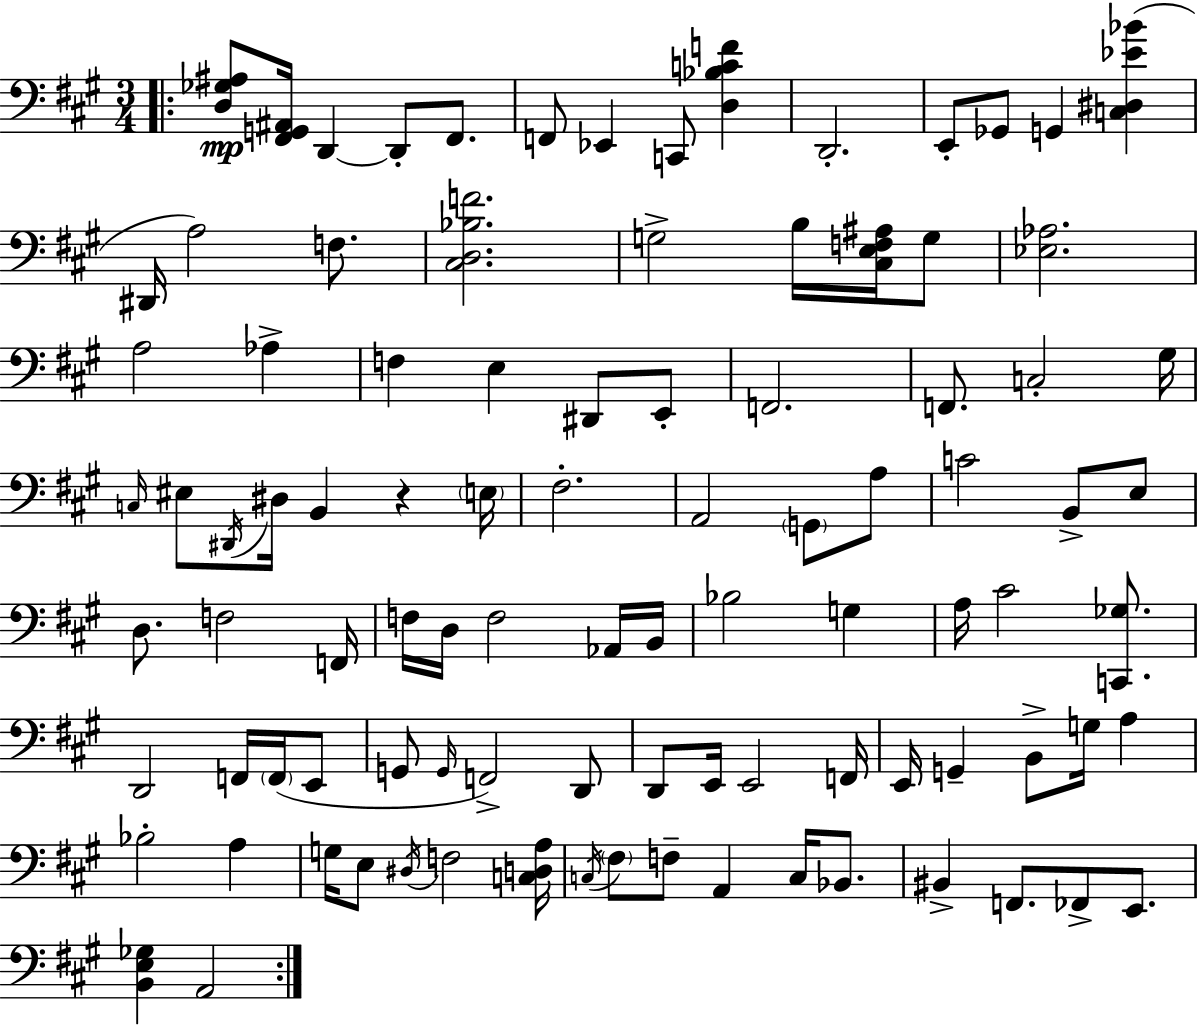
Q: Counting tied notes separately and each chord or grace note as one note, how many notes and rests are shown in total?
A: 96